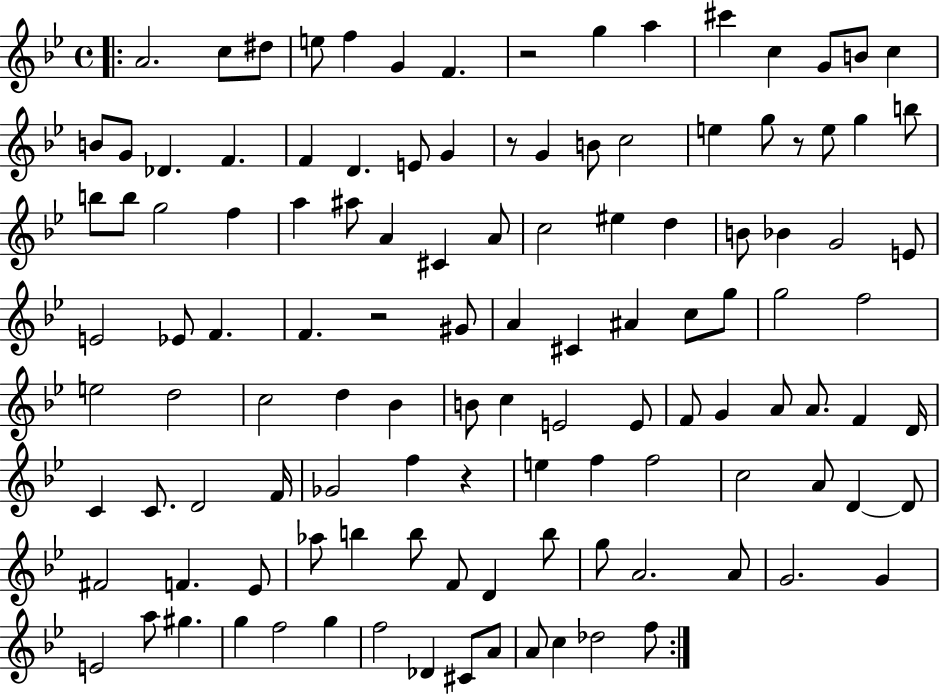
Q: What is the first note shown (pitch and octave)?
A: A4